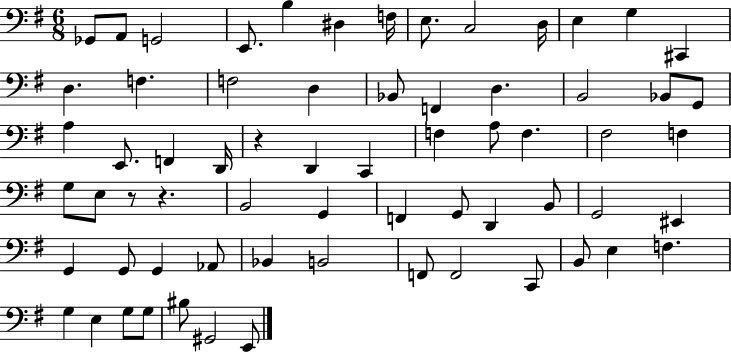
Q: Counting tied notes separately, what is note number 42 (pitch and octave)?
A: B2